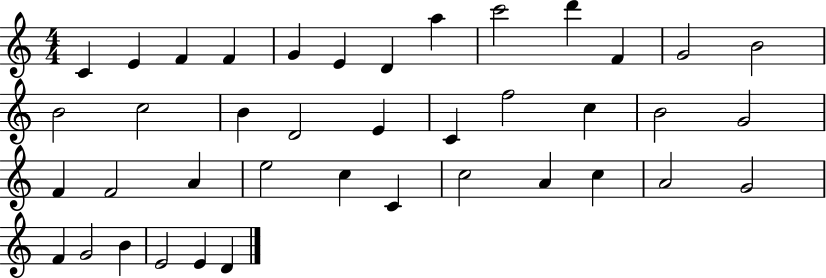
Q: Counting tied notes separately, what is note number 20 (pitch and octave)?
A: F5